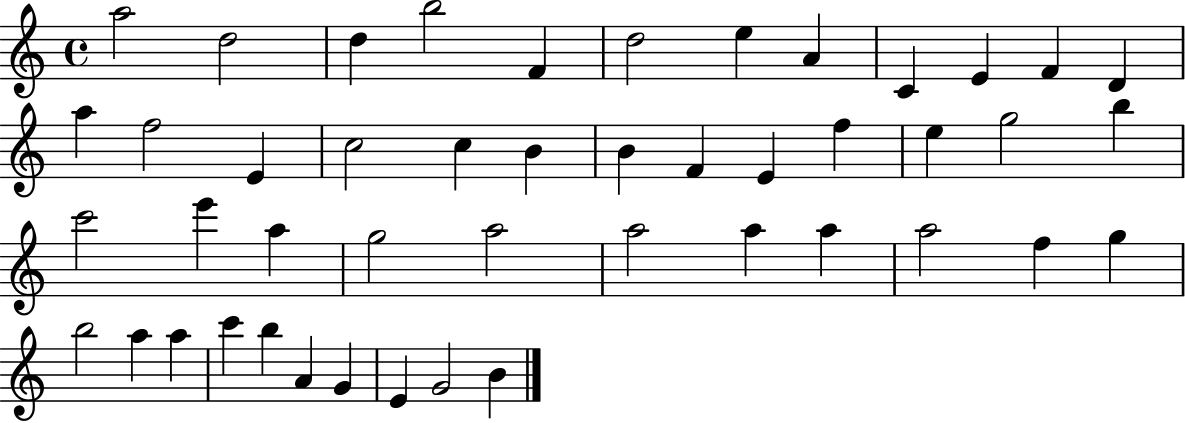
A5/h D5/h D5/q B5/h F4/q D5/h E5/q A4/q C4/q E4/q F4/q D4/q A5/q F5/h E4/q C5/h C5/q B4/q B4/q F4/q E4/q F5/q E5/q G5/h B5/q C6/h E6/q A5/q G5/h A5/h A5/h A5/q A5/q A5/h F5/q G5/q B5/h A5/q A5/q C6/q B5/q A4/q G4/q E4/q G4/h B4/q